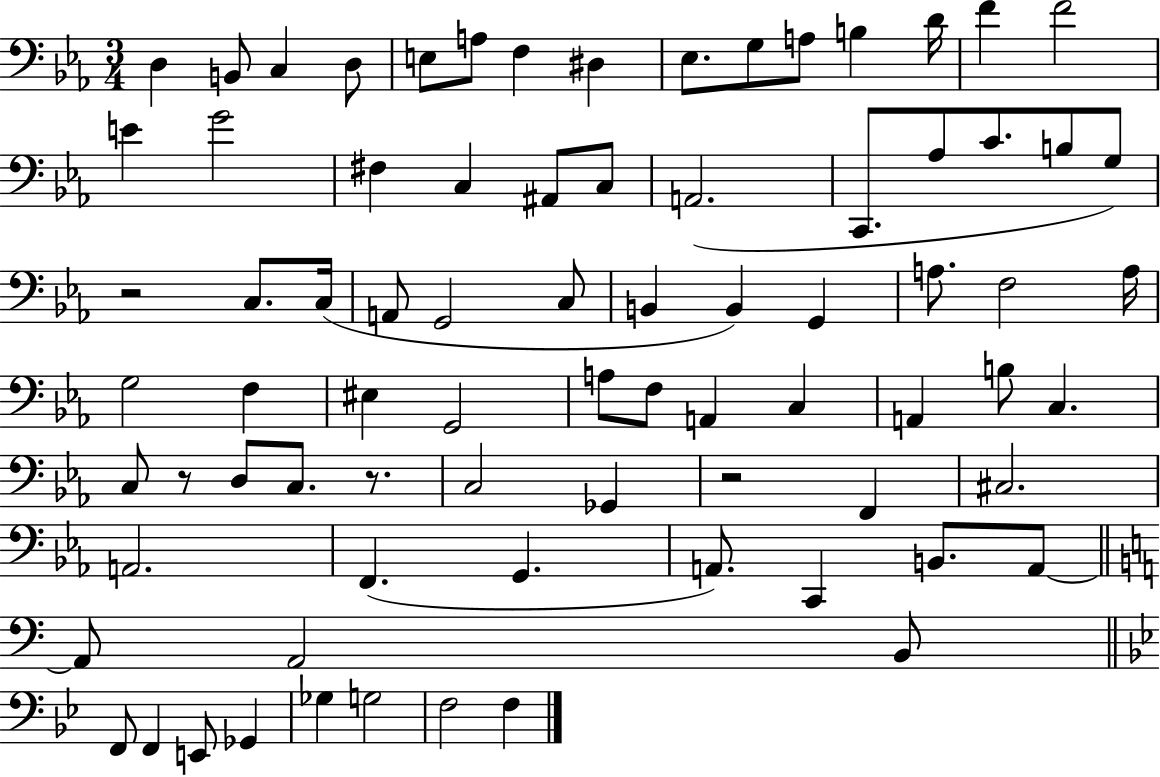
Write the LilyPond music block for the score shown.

{
  \clef bass
  \numericTimeSignature
  \time 3/4
  \key ees \major
  d4 b,8 c4 d8 | e8 a8 f4 dis4 | ees8. g8 a8 b4 d'16 | f'4 f'2 | \break e'4 g'2 | fis4 c4 ais,8 c8 | a,2.( | c,8. aes8 c'8. b8 g8) | \break r2 c8. c16( | a,8 g,2 c8 | b,4 b,4) g,4 | a8. f2 a16 | \break g2 f4 | eis4 g,2 | a8 f8 a,4 c4 | a,4 b8 c4. | \break c8 r8 d8 c8. r8. | c2 ges,4 | r2 f,4 | cis2. | \break a,2. | f,4.( g,4. | a,8.) c,4 b,8. a,8~ | \bar "||" \break \key a \minor a,8 a,2 b,8 | \bar "||" \break \key bes \major f,8 f,4 e,8 ges,4 | ges4 g2 | f2 f4 | \bar "|."
}